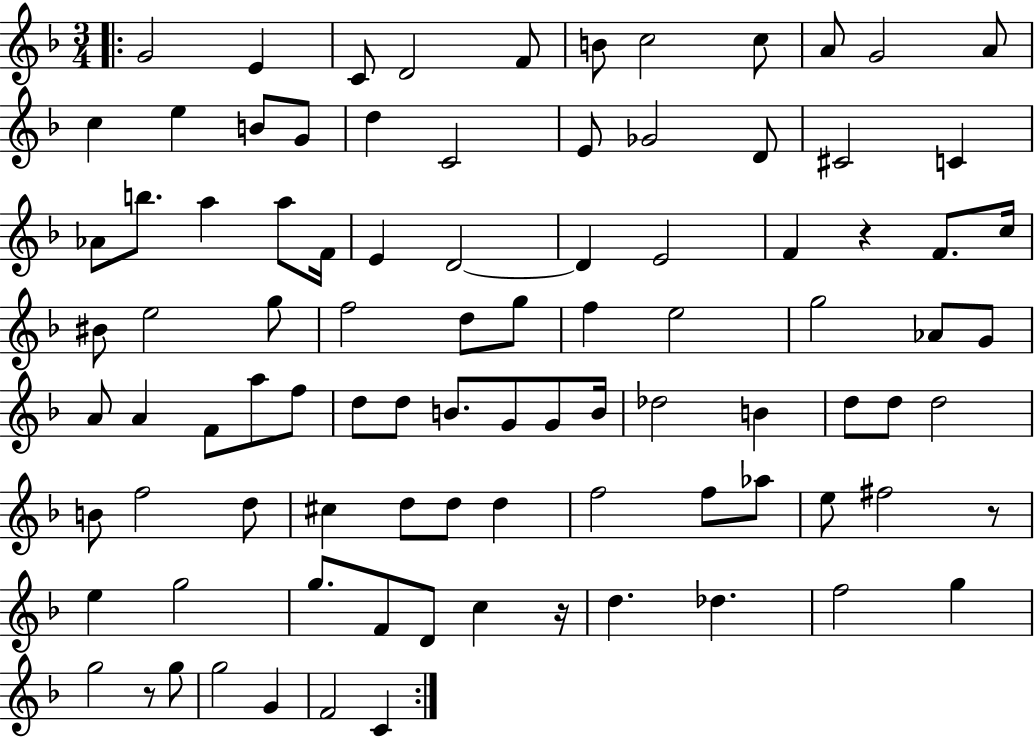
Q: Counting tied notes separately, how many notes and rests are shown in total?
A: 93